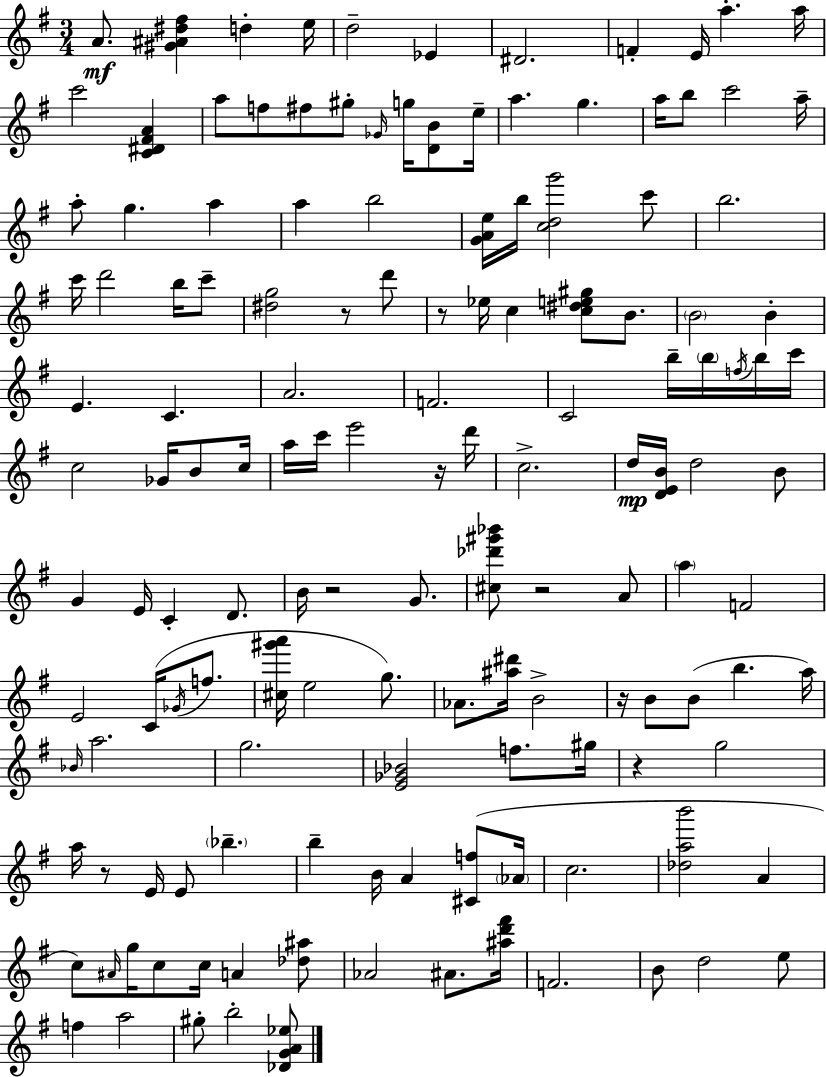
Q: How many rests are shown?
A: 8